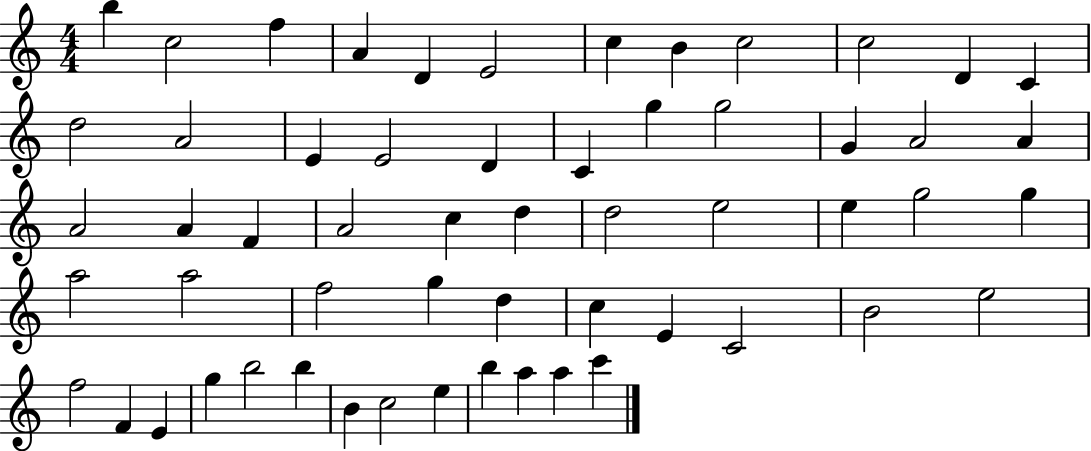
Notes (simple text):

B5/q C5/h F5/q A4/q D4/q E4/h C5/q B4/q C5/h C5/h D4/q C4/q D5/h A4/h E4/q E4/h D4/q C4/q G5/q G5/h G4/q A4/h A4/q A4/h A4/q F4/q A4/h C5/q D5/q D5/h E5/h E5/q G5/h G5/q A5/h A5/h F5/h G5/q D5/q C5/q E4/q C4/h B4/h E5/h F5/h F4/q E4/q G5/q B5/h B5/q B4/q C5/h E5/q B5/q A5/q A5/q C6/q